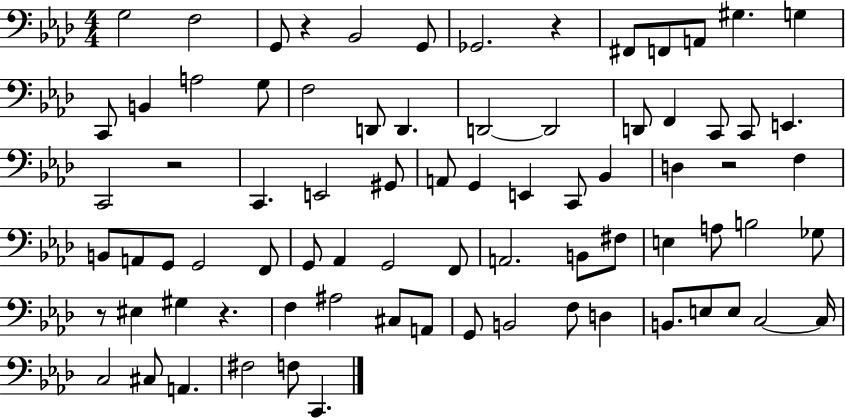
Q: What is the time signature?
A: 4/4